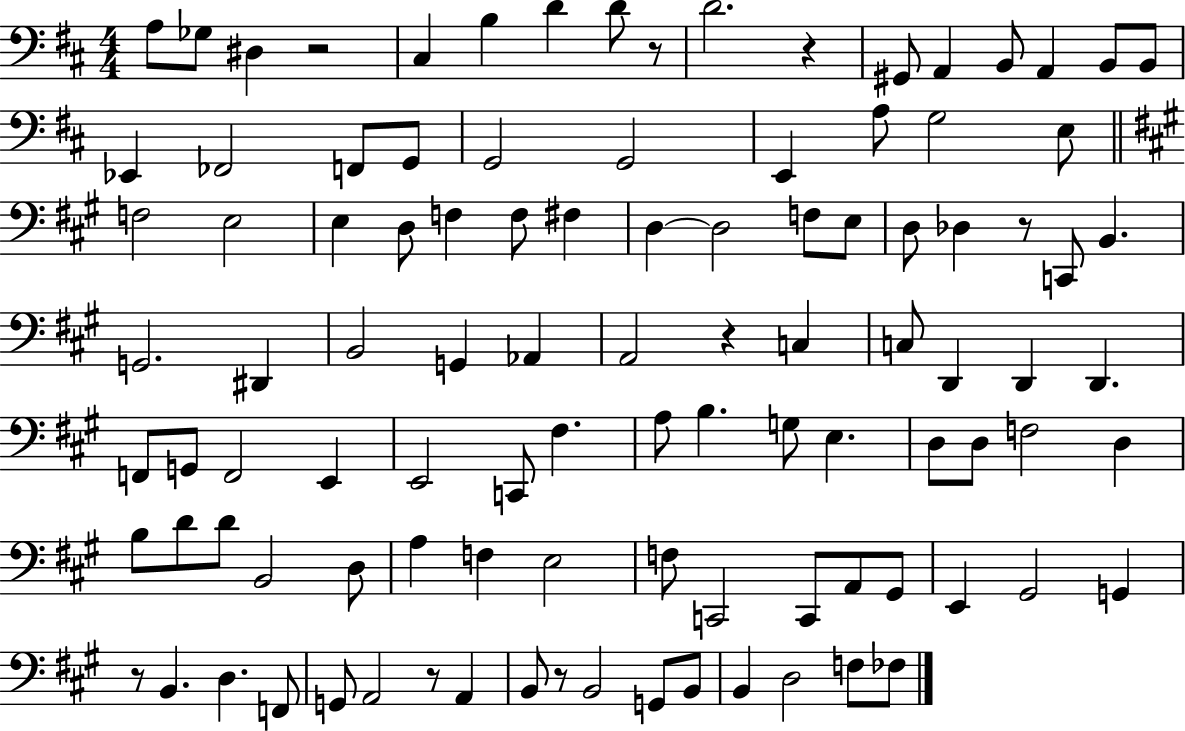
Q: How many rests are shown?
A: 8